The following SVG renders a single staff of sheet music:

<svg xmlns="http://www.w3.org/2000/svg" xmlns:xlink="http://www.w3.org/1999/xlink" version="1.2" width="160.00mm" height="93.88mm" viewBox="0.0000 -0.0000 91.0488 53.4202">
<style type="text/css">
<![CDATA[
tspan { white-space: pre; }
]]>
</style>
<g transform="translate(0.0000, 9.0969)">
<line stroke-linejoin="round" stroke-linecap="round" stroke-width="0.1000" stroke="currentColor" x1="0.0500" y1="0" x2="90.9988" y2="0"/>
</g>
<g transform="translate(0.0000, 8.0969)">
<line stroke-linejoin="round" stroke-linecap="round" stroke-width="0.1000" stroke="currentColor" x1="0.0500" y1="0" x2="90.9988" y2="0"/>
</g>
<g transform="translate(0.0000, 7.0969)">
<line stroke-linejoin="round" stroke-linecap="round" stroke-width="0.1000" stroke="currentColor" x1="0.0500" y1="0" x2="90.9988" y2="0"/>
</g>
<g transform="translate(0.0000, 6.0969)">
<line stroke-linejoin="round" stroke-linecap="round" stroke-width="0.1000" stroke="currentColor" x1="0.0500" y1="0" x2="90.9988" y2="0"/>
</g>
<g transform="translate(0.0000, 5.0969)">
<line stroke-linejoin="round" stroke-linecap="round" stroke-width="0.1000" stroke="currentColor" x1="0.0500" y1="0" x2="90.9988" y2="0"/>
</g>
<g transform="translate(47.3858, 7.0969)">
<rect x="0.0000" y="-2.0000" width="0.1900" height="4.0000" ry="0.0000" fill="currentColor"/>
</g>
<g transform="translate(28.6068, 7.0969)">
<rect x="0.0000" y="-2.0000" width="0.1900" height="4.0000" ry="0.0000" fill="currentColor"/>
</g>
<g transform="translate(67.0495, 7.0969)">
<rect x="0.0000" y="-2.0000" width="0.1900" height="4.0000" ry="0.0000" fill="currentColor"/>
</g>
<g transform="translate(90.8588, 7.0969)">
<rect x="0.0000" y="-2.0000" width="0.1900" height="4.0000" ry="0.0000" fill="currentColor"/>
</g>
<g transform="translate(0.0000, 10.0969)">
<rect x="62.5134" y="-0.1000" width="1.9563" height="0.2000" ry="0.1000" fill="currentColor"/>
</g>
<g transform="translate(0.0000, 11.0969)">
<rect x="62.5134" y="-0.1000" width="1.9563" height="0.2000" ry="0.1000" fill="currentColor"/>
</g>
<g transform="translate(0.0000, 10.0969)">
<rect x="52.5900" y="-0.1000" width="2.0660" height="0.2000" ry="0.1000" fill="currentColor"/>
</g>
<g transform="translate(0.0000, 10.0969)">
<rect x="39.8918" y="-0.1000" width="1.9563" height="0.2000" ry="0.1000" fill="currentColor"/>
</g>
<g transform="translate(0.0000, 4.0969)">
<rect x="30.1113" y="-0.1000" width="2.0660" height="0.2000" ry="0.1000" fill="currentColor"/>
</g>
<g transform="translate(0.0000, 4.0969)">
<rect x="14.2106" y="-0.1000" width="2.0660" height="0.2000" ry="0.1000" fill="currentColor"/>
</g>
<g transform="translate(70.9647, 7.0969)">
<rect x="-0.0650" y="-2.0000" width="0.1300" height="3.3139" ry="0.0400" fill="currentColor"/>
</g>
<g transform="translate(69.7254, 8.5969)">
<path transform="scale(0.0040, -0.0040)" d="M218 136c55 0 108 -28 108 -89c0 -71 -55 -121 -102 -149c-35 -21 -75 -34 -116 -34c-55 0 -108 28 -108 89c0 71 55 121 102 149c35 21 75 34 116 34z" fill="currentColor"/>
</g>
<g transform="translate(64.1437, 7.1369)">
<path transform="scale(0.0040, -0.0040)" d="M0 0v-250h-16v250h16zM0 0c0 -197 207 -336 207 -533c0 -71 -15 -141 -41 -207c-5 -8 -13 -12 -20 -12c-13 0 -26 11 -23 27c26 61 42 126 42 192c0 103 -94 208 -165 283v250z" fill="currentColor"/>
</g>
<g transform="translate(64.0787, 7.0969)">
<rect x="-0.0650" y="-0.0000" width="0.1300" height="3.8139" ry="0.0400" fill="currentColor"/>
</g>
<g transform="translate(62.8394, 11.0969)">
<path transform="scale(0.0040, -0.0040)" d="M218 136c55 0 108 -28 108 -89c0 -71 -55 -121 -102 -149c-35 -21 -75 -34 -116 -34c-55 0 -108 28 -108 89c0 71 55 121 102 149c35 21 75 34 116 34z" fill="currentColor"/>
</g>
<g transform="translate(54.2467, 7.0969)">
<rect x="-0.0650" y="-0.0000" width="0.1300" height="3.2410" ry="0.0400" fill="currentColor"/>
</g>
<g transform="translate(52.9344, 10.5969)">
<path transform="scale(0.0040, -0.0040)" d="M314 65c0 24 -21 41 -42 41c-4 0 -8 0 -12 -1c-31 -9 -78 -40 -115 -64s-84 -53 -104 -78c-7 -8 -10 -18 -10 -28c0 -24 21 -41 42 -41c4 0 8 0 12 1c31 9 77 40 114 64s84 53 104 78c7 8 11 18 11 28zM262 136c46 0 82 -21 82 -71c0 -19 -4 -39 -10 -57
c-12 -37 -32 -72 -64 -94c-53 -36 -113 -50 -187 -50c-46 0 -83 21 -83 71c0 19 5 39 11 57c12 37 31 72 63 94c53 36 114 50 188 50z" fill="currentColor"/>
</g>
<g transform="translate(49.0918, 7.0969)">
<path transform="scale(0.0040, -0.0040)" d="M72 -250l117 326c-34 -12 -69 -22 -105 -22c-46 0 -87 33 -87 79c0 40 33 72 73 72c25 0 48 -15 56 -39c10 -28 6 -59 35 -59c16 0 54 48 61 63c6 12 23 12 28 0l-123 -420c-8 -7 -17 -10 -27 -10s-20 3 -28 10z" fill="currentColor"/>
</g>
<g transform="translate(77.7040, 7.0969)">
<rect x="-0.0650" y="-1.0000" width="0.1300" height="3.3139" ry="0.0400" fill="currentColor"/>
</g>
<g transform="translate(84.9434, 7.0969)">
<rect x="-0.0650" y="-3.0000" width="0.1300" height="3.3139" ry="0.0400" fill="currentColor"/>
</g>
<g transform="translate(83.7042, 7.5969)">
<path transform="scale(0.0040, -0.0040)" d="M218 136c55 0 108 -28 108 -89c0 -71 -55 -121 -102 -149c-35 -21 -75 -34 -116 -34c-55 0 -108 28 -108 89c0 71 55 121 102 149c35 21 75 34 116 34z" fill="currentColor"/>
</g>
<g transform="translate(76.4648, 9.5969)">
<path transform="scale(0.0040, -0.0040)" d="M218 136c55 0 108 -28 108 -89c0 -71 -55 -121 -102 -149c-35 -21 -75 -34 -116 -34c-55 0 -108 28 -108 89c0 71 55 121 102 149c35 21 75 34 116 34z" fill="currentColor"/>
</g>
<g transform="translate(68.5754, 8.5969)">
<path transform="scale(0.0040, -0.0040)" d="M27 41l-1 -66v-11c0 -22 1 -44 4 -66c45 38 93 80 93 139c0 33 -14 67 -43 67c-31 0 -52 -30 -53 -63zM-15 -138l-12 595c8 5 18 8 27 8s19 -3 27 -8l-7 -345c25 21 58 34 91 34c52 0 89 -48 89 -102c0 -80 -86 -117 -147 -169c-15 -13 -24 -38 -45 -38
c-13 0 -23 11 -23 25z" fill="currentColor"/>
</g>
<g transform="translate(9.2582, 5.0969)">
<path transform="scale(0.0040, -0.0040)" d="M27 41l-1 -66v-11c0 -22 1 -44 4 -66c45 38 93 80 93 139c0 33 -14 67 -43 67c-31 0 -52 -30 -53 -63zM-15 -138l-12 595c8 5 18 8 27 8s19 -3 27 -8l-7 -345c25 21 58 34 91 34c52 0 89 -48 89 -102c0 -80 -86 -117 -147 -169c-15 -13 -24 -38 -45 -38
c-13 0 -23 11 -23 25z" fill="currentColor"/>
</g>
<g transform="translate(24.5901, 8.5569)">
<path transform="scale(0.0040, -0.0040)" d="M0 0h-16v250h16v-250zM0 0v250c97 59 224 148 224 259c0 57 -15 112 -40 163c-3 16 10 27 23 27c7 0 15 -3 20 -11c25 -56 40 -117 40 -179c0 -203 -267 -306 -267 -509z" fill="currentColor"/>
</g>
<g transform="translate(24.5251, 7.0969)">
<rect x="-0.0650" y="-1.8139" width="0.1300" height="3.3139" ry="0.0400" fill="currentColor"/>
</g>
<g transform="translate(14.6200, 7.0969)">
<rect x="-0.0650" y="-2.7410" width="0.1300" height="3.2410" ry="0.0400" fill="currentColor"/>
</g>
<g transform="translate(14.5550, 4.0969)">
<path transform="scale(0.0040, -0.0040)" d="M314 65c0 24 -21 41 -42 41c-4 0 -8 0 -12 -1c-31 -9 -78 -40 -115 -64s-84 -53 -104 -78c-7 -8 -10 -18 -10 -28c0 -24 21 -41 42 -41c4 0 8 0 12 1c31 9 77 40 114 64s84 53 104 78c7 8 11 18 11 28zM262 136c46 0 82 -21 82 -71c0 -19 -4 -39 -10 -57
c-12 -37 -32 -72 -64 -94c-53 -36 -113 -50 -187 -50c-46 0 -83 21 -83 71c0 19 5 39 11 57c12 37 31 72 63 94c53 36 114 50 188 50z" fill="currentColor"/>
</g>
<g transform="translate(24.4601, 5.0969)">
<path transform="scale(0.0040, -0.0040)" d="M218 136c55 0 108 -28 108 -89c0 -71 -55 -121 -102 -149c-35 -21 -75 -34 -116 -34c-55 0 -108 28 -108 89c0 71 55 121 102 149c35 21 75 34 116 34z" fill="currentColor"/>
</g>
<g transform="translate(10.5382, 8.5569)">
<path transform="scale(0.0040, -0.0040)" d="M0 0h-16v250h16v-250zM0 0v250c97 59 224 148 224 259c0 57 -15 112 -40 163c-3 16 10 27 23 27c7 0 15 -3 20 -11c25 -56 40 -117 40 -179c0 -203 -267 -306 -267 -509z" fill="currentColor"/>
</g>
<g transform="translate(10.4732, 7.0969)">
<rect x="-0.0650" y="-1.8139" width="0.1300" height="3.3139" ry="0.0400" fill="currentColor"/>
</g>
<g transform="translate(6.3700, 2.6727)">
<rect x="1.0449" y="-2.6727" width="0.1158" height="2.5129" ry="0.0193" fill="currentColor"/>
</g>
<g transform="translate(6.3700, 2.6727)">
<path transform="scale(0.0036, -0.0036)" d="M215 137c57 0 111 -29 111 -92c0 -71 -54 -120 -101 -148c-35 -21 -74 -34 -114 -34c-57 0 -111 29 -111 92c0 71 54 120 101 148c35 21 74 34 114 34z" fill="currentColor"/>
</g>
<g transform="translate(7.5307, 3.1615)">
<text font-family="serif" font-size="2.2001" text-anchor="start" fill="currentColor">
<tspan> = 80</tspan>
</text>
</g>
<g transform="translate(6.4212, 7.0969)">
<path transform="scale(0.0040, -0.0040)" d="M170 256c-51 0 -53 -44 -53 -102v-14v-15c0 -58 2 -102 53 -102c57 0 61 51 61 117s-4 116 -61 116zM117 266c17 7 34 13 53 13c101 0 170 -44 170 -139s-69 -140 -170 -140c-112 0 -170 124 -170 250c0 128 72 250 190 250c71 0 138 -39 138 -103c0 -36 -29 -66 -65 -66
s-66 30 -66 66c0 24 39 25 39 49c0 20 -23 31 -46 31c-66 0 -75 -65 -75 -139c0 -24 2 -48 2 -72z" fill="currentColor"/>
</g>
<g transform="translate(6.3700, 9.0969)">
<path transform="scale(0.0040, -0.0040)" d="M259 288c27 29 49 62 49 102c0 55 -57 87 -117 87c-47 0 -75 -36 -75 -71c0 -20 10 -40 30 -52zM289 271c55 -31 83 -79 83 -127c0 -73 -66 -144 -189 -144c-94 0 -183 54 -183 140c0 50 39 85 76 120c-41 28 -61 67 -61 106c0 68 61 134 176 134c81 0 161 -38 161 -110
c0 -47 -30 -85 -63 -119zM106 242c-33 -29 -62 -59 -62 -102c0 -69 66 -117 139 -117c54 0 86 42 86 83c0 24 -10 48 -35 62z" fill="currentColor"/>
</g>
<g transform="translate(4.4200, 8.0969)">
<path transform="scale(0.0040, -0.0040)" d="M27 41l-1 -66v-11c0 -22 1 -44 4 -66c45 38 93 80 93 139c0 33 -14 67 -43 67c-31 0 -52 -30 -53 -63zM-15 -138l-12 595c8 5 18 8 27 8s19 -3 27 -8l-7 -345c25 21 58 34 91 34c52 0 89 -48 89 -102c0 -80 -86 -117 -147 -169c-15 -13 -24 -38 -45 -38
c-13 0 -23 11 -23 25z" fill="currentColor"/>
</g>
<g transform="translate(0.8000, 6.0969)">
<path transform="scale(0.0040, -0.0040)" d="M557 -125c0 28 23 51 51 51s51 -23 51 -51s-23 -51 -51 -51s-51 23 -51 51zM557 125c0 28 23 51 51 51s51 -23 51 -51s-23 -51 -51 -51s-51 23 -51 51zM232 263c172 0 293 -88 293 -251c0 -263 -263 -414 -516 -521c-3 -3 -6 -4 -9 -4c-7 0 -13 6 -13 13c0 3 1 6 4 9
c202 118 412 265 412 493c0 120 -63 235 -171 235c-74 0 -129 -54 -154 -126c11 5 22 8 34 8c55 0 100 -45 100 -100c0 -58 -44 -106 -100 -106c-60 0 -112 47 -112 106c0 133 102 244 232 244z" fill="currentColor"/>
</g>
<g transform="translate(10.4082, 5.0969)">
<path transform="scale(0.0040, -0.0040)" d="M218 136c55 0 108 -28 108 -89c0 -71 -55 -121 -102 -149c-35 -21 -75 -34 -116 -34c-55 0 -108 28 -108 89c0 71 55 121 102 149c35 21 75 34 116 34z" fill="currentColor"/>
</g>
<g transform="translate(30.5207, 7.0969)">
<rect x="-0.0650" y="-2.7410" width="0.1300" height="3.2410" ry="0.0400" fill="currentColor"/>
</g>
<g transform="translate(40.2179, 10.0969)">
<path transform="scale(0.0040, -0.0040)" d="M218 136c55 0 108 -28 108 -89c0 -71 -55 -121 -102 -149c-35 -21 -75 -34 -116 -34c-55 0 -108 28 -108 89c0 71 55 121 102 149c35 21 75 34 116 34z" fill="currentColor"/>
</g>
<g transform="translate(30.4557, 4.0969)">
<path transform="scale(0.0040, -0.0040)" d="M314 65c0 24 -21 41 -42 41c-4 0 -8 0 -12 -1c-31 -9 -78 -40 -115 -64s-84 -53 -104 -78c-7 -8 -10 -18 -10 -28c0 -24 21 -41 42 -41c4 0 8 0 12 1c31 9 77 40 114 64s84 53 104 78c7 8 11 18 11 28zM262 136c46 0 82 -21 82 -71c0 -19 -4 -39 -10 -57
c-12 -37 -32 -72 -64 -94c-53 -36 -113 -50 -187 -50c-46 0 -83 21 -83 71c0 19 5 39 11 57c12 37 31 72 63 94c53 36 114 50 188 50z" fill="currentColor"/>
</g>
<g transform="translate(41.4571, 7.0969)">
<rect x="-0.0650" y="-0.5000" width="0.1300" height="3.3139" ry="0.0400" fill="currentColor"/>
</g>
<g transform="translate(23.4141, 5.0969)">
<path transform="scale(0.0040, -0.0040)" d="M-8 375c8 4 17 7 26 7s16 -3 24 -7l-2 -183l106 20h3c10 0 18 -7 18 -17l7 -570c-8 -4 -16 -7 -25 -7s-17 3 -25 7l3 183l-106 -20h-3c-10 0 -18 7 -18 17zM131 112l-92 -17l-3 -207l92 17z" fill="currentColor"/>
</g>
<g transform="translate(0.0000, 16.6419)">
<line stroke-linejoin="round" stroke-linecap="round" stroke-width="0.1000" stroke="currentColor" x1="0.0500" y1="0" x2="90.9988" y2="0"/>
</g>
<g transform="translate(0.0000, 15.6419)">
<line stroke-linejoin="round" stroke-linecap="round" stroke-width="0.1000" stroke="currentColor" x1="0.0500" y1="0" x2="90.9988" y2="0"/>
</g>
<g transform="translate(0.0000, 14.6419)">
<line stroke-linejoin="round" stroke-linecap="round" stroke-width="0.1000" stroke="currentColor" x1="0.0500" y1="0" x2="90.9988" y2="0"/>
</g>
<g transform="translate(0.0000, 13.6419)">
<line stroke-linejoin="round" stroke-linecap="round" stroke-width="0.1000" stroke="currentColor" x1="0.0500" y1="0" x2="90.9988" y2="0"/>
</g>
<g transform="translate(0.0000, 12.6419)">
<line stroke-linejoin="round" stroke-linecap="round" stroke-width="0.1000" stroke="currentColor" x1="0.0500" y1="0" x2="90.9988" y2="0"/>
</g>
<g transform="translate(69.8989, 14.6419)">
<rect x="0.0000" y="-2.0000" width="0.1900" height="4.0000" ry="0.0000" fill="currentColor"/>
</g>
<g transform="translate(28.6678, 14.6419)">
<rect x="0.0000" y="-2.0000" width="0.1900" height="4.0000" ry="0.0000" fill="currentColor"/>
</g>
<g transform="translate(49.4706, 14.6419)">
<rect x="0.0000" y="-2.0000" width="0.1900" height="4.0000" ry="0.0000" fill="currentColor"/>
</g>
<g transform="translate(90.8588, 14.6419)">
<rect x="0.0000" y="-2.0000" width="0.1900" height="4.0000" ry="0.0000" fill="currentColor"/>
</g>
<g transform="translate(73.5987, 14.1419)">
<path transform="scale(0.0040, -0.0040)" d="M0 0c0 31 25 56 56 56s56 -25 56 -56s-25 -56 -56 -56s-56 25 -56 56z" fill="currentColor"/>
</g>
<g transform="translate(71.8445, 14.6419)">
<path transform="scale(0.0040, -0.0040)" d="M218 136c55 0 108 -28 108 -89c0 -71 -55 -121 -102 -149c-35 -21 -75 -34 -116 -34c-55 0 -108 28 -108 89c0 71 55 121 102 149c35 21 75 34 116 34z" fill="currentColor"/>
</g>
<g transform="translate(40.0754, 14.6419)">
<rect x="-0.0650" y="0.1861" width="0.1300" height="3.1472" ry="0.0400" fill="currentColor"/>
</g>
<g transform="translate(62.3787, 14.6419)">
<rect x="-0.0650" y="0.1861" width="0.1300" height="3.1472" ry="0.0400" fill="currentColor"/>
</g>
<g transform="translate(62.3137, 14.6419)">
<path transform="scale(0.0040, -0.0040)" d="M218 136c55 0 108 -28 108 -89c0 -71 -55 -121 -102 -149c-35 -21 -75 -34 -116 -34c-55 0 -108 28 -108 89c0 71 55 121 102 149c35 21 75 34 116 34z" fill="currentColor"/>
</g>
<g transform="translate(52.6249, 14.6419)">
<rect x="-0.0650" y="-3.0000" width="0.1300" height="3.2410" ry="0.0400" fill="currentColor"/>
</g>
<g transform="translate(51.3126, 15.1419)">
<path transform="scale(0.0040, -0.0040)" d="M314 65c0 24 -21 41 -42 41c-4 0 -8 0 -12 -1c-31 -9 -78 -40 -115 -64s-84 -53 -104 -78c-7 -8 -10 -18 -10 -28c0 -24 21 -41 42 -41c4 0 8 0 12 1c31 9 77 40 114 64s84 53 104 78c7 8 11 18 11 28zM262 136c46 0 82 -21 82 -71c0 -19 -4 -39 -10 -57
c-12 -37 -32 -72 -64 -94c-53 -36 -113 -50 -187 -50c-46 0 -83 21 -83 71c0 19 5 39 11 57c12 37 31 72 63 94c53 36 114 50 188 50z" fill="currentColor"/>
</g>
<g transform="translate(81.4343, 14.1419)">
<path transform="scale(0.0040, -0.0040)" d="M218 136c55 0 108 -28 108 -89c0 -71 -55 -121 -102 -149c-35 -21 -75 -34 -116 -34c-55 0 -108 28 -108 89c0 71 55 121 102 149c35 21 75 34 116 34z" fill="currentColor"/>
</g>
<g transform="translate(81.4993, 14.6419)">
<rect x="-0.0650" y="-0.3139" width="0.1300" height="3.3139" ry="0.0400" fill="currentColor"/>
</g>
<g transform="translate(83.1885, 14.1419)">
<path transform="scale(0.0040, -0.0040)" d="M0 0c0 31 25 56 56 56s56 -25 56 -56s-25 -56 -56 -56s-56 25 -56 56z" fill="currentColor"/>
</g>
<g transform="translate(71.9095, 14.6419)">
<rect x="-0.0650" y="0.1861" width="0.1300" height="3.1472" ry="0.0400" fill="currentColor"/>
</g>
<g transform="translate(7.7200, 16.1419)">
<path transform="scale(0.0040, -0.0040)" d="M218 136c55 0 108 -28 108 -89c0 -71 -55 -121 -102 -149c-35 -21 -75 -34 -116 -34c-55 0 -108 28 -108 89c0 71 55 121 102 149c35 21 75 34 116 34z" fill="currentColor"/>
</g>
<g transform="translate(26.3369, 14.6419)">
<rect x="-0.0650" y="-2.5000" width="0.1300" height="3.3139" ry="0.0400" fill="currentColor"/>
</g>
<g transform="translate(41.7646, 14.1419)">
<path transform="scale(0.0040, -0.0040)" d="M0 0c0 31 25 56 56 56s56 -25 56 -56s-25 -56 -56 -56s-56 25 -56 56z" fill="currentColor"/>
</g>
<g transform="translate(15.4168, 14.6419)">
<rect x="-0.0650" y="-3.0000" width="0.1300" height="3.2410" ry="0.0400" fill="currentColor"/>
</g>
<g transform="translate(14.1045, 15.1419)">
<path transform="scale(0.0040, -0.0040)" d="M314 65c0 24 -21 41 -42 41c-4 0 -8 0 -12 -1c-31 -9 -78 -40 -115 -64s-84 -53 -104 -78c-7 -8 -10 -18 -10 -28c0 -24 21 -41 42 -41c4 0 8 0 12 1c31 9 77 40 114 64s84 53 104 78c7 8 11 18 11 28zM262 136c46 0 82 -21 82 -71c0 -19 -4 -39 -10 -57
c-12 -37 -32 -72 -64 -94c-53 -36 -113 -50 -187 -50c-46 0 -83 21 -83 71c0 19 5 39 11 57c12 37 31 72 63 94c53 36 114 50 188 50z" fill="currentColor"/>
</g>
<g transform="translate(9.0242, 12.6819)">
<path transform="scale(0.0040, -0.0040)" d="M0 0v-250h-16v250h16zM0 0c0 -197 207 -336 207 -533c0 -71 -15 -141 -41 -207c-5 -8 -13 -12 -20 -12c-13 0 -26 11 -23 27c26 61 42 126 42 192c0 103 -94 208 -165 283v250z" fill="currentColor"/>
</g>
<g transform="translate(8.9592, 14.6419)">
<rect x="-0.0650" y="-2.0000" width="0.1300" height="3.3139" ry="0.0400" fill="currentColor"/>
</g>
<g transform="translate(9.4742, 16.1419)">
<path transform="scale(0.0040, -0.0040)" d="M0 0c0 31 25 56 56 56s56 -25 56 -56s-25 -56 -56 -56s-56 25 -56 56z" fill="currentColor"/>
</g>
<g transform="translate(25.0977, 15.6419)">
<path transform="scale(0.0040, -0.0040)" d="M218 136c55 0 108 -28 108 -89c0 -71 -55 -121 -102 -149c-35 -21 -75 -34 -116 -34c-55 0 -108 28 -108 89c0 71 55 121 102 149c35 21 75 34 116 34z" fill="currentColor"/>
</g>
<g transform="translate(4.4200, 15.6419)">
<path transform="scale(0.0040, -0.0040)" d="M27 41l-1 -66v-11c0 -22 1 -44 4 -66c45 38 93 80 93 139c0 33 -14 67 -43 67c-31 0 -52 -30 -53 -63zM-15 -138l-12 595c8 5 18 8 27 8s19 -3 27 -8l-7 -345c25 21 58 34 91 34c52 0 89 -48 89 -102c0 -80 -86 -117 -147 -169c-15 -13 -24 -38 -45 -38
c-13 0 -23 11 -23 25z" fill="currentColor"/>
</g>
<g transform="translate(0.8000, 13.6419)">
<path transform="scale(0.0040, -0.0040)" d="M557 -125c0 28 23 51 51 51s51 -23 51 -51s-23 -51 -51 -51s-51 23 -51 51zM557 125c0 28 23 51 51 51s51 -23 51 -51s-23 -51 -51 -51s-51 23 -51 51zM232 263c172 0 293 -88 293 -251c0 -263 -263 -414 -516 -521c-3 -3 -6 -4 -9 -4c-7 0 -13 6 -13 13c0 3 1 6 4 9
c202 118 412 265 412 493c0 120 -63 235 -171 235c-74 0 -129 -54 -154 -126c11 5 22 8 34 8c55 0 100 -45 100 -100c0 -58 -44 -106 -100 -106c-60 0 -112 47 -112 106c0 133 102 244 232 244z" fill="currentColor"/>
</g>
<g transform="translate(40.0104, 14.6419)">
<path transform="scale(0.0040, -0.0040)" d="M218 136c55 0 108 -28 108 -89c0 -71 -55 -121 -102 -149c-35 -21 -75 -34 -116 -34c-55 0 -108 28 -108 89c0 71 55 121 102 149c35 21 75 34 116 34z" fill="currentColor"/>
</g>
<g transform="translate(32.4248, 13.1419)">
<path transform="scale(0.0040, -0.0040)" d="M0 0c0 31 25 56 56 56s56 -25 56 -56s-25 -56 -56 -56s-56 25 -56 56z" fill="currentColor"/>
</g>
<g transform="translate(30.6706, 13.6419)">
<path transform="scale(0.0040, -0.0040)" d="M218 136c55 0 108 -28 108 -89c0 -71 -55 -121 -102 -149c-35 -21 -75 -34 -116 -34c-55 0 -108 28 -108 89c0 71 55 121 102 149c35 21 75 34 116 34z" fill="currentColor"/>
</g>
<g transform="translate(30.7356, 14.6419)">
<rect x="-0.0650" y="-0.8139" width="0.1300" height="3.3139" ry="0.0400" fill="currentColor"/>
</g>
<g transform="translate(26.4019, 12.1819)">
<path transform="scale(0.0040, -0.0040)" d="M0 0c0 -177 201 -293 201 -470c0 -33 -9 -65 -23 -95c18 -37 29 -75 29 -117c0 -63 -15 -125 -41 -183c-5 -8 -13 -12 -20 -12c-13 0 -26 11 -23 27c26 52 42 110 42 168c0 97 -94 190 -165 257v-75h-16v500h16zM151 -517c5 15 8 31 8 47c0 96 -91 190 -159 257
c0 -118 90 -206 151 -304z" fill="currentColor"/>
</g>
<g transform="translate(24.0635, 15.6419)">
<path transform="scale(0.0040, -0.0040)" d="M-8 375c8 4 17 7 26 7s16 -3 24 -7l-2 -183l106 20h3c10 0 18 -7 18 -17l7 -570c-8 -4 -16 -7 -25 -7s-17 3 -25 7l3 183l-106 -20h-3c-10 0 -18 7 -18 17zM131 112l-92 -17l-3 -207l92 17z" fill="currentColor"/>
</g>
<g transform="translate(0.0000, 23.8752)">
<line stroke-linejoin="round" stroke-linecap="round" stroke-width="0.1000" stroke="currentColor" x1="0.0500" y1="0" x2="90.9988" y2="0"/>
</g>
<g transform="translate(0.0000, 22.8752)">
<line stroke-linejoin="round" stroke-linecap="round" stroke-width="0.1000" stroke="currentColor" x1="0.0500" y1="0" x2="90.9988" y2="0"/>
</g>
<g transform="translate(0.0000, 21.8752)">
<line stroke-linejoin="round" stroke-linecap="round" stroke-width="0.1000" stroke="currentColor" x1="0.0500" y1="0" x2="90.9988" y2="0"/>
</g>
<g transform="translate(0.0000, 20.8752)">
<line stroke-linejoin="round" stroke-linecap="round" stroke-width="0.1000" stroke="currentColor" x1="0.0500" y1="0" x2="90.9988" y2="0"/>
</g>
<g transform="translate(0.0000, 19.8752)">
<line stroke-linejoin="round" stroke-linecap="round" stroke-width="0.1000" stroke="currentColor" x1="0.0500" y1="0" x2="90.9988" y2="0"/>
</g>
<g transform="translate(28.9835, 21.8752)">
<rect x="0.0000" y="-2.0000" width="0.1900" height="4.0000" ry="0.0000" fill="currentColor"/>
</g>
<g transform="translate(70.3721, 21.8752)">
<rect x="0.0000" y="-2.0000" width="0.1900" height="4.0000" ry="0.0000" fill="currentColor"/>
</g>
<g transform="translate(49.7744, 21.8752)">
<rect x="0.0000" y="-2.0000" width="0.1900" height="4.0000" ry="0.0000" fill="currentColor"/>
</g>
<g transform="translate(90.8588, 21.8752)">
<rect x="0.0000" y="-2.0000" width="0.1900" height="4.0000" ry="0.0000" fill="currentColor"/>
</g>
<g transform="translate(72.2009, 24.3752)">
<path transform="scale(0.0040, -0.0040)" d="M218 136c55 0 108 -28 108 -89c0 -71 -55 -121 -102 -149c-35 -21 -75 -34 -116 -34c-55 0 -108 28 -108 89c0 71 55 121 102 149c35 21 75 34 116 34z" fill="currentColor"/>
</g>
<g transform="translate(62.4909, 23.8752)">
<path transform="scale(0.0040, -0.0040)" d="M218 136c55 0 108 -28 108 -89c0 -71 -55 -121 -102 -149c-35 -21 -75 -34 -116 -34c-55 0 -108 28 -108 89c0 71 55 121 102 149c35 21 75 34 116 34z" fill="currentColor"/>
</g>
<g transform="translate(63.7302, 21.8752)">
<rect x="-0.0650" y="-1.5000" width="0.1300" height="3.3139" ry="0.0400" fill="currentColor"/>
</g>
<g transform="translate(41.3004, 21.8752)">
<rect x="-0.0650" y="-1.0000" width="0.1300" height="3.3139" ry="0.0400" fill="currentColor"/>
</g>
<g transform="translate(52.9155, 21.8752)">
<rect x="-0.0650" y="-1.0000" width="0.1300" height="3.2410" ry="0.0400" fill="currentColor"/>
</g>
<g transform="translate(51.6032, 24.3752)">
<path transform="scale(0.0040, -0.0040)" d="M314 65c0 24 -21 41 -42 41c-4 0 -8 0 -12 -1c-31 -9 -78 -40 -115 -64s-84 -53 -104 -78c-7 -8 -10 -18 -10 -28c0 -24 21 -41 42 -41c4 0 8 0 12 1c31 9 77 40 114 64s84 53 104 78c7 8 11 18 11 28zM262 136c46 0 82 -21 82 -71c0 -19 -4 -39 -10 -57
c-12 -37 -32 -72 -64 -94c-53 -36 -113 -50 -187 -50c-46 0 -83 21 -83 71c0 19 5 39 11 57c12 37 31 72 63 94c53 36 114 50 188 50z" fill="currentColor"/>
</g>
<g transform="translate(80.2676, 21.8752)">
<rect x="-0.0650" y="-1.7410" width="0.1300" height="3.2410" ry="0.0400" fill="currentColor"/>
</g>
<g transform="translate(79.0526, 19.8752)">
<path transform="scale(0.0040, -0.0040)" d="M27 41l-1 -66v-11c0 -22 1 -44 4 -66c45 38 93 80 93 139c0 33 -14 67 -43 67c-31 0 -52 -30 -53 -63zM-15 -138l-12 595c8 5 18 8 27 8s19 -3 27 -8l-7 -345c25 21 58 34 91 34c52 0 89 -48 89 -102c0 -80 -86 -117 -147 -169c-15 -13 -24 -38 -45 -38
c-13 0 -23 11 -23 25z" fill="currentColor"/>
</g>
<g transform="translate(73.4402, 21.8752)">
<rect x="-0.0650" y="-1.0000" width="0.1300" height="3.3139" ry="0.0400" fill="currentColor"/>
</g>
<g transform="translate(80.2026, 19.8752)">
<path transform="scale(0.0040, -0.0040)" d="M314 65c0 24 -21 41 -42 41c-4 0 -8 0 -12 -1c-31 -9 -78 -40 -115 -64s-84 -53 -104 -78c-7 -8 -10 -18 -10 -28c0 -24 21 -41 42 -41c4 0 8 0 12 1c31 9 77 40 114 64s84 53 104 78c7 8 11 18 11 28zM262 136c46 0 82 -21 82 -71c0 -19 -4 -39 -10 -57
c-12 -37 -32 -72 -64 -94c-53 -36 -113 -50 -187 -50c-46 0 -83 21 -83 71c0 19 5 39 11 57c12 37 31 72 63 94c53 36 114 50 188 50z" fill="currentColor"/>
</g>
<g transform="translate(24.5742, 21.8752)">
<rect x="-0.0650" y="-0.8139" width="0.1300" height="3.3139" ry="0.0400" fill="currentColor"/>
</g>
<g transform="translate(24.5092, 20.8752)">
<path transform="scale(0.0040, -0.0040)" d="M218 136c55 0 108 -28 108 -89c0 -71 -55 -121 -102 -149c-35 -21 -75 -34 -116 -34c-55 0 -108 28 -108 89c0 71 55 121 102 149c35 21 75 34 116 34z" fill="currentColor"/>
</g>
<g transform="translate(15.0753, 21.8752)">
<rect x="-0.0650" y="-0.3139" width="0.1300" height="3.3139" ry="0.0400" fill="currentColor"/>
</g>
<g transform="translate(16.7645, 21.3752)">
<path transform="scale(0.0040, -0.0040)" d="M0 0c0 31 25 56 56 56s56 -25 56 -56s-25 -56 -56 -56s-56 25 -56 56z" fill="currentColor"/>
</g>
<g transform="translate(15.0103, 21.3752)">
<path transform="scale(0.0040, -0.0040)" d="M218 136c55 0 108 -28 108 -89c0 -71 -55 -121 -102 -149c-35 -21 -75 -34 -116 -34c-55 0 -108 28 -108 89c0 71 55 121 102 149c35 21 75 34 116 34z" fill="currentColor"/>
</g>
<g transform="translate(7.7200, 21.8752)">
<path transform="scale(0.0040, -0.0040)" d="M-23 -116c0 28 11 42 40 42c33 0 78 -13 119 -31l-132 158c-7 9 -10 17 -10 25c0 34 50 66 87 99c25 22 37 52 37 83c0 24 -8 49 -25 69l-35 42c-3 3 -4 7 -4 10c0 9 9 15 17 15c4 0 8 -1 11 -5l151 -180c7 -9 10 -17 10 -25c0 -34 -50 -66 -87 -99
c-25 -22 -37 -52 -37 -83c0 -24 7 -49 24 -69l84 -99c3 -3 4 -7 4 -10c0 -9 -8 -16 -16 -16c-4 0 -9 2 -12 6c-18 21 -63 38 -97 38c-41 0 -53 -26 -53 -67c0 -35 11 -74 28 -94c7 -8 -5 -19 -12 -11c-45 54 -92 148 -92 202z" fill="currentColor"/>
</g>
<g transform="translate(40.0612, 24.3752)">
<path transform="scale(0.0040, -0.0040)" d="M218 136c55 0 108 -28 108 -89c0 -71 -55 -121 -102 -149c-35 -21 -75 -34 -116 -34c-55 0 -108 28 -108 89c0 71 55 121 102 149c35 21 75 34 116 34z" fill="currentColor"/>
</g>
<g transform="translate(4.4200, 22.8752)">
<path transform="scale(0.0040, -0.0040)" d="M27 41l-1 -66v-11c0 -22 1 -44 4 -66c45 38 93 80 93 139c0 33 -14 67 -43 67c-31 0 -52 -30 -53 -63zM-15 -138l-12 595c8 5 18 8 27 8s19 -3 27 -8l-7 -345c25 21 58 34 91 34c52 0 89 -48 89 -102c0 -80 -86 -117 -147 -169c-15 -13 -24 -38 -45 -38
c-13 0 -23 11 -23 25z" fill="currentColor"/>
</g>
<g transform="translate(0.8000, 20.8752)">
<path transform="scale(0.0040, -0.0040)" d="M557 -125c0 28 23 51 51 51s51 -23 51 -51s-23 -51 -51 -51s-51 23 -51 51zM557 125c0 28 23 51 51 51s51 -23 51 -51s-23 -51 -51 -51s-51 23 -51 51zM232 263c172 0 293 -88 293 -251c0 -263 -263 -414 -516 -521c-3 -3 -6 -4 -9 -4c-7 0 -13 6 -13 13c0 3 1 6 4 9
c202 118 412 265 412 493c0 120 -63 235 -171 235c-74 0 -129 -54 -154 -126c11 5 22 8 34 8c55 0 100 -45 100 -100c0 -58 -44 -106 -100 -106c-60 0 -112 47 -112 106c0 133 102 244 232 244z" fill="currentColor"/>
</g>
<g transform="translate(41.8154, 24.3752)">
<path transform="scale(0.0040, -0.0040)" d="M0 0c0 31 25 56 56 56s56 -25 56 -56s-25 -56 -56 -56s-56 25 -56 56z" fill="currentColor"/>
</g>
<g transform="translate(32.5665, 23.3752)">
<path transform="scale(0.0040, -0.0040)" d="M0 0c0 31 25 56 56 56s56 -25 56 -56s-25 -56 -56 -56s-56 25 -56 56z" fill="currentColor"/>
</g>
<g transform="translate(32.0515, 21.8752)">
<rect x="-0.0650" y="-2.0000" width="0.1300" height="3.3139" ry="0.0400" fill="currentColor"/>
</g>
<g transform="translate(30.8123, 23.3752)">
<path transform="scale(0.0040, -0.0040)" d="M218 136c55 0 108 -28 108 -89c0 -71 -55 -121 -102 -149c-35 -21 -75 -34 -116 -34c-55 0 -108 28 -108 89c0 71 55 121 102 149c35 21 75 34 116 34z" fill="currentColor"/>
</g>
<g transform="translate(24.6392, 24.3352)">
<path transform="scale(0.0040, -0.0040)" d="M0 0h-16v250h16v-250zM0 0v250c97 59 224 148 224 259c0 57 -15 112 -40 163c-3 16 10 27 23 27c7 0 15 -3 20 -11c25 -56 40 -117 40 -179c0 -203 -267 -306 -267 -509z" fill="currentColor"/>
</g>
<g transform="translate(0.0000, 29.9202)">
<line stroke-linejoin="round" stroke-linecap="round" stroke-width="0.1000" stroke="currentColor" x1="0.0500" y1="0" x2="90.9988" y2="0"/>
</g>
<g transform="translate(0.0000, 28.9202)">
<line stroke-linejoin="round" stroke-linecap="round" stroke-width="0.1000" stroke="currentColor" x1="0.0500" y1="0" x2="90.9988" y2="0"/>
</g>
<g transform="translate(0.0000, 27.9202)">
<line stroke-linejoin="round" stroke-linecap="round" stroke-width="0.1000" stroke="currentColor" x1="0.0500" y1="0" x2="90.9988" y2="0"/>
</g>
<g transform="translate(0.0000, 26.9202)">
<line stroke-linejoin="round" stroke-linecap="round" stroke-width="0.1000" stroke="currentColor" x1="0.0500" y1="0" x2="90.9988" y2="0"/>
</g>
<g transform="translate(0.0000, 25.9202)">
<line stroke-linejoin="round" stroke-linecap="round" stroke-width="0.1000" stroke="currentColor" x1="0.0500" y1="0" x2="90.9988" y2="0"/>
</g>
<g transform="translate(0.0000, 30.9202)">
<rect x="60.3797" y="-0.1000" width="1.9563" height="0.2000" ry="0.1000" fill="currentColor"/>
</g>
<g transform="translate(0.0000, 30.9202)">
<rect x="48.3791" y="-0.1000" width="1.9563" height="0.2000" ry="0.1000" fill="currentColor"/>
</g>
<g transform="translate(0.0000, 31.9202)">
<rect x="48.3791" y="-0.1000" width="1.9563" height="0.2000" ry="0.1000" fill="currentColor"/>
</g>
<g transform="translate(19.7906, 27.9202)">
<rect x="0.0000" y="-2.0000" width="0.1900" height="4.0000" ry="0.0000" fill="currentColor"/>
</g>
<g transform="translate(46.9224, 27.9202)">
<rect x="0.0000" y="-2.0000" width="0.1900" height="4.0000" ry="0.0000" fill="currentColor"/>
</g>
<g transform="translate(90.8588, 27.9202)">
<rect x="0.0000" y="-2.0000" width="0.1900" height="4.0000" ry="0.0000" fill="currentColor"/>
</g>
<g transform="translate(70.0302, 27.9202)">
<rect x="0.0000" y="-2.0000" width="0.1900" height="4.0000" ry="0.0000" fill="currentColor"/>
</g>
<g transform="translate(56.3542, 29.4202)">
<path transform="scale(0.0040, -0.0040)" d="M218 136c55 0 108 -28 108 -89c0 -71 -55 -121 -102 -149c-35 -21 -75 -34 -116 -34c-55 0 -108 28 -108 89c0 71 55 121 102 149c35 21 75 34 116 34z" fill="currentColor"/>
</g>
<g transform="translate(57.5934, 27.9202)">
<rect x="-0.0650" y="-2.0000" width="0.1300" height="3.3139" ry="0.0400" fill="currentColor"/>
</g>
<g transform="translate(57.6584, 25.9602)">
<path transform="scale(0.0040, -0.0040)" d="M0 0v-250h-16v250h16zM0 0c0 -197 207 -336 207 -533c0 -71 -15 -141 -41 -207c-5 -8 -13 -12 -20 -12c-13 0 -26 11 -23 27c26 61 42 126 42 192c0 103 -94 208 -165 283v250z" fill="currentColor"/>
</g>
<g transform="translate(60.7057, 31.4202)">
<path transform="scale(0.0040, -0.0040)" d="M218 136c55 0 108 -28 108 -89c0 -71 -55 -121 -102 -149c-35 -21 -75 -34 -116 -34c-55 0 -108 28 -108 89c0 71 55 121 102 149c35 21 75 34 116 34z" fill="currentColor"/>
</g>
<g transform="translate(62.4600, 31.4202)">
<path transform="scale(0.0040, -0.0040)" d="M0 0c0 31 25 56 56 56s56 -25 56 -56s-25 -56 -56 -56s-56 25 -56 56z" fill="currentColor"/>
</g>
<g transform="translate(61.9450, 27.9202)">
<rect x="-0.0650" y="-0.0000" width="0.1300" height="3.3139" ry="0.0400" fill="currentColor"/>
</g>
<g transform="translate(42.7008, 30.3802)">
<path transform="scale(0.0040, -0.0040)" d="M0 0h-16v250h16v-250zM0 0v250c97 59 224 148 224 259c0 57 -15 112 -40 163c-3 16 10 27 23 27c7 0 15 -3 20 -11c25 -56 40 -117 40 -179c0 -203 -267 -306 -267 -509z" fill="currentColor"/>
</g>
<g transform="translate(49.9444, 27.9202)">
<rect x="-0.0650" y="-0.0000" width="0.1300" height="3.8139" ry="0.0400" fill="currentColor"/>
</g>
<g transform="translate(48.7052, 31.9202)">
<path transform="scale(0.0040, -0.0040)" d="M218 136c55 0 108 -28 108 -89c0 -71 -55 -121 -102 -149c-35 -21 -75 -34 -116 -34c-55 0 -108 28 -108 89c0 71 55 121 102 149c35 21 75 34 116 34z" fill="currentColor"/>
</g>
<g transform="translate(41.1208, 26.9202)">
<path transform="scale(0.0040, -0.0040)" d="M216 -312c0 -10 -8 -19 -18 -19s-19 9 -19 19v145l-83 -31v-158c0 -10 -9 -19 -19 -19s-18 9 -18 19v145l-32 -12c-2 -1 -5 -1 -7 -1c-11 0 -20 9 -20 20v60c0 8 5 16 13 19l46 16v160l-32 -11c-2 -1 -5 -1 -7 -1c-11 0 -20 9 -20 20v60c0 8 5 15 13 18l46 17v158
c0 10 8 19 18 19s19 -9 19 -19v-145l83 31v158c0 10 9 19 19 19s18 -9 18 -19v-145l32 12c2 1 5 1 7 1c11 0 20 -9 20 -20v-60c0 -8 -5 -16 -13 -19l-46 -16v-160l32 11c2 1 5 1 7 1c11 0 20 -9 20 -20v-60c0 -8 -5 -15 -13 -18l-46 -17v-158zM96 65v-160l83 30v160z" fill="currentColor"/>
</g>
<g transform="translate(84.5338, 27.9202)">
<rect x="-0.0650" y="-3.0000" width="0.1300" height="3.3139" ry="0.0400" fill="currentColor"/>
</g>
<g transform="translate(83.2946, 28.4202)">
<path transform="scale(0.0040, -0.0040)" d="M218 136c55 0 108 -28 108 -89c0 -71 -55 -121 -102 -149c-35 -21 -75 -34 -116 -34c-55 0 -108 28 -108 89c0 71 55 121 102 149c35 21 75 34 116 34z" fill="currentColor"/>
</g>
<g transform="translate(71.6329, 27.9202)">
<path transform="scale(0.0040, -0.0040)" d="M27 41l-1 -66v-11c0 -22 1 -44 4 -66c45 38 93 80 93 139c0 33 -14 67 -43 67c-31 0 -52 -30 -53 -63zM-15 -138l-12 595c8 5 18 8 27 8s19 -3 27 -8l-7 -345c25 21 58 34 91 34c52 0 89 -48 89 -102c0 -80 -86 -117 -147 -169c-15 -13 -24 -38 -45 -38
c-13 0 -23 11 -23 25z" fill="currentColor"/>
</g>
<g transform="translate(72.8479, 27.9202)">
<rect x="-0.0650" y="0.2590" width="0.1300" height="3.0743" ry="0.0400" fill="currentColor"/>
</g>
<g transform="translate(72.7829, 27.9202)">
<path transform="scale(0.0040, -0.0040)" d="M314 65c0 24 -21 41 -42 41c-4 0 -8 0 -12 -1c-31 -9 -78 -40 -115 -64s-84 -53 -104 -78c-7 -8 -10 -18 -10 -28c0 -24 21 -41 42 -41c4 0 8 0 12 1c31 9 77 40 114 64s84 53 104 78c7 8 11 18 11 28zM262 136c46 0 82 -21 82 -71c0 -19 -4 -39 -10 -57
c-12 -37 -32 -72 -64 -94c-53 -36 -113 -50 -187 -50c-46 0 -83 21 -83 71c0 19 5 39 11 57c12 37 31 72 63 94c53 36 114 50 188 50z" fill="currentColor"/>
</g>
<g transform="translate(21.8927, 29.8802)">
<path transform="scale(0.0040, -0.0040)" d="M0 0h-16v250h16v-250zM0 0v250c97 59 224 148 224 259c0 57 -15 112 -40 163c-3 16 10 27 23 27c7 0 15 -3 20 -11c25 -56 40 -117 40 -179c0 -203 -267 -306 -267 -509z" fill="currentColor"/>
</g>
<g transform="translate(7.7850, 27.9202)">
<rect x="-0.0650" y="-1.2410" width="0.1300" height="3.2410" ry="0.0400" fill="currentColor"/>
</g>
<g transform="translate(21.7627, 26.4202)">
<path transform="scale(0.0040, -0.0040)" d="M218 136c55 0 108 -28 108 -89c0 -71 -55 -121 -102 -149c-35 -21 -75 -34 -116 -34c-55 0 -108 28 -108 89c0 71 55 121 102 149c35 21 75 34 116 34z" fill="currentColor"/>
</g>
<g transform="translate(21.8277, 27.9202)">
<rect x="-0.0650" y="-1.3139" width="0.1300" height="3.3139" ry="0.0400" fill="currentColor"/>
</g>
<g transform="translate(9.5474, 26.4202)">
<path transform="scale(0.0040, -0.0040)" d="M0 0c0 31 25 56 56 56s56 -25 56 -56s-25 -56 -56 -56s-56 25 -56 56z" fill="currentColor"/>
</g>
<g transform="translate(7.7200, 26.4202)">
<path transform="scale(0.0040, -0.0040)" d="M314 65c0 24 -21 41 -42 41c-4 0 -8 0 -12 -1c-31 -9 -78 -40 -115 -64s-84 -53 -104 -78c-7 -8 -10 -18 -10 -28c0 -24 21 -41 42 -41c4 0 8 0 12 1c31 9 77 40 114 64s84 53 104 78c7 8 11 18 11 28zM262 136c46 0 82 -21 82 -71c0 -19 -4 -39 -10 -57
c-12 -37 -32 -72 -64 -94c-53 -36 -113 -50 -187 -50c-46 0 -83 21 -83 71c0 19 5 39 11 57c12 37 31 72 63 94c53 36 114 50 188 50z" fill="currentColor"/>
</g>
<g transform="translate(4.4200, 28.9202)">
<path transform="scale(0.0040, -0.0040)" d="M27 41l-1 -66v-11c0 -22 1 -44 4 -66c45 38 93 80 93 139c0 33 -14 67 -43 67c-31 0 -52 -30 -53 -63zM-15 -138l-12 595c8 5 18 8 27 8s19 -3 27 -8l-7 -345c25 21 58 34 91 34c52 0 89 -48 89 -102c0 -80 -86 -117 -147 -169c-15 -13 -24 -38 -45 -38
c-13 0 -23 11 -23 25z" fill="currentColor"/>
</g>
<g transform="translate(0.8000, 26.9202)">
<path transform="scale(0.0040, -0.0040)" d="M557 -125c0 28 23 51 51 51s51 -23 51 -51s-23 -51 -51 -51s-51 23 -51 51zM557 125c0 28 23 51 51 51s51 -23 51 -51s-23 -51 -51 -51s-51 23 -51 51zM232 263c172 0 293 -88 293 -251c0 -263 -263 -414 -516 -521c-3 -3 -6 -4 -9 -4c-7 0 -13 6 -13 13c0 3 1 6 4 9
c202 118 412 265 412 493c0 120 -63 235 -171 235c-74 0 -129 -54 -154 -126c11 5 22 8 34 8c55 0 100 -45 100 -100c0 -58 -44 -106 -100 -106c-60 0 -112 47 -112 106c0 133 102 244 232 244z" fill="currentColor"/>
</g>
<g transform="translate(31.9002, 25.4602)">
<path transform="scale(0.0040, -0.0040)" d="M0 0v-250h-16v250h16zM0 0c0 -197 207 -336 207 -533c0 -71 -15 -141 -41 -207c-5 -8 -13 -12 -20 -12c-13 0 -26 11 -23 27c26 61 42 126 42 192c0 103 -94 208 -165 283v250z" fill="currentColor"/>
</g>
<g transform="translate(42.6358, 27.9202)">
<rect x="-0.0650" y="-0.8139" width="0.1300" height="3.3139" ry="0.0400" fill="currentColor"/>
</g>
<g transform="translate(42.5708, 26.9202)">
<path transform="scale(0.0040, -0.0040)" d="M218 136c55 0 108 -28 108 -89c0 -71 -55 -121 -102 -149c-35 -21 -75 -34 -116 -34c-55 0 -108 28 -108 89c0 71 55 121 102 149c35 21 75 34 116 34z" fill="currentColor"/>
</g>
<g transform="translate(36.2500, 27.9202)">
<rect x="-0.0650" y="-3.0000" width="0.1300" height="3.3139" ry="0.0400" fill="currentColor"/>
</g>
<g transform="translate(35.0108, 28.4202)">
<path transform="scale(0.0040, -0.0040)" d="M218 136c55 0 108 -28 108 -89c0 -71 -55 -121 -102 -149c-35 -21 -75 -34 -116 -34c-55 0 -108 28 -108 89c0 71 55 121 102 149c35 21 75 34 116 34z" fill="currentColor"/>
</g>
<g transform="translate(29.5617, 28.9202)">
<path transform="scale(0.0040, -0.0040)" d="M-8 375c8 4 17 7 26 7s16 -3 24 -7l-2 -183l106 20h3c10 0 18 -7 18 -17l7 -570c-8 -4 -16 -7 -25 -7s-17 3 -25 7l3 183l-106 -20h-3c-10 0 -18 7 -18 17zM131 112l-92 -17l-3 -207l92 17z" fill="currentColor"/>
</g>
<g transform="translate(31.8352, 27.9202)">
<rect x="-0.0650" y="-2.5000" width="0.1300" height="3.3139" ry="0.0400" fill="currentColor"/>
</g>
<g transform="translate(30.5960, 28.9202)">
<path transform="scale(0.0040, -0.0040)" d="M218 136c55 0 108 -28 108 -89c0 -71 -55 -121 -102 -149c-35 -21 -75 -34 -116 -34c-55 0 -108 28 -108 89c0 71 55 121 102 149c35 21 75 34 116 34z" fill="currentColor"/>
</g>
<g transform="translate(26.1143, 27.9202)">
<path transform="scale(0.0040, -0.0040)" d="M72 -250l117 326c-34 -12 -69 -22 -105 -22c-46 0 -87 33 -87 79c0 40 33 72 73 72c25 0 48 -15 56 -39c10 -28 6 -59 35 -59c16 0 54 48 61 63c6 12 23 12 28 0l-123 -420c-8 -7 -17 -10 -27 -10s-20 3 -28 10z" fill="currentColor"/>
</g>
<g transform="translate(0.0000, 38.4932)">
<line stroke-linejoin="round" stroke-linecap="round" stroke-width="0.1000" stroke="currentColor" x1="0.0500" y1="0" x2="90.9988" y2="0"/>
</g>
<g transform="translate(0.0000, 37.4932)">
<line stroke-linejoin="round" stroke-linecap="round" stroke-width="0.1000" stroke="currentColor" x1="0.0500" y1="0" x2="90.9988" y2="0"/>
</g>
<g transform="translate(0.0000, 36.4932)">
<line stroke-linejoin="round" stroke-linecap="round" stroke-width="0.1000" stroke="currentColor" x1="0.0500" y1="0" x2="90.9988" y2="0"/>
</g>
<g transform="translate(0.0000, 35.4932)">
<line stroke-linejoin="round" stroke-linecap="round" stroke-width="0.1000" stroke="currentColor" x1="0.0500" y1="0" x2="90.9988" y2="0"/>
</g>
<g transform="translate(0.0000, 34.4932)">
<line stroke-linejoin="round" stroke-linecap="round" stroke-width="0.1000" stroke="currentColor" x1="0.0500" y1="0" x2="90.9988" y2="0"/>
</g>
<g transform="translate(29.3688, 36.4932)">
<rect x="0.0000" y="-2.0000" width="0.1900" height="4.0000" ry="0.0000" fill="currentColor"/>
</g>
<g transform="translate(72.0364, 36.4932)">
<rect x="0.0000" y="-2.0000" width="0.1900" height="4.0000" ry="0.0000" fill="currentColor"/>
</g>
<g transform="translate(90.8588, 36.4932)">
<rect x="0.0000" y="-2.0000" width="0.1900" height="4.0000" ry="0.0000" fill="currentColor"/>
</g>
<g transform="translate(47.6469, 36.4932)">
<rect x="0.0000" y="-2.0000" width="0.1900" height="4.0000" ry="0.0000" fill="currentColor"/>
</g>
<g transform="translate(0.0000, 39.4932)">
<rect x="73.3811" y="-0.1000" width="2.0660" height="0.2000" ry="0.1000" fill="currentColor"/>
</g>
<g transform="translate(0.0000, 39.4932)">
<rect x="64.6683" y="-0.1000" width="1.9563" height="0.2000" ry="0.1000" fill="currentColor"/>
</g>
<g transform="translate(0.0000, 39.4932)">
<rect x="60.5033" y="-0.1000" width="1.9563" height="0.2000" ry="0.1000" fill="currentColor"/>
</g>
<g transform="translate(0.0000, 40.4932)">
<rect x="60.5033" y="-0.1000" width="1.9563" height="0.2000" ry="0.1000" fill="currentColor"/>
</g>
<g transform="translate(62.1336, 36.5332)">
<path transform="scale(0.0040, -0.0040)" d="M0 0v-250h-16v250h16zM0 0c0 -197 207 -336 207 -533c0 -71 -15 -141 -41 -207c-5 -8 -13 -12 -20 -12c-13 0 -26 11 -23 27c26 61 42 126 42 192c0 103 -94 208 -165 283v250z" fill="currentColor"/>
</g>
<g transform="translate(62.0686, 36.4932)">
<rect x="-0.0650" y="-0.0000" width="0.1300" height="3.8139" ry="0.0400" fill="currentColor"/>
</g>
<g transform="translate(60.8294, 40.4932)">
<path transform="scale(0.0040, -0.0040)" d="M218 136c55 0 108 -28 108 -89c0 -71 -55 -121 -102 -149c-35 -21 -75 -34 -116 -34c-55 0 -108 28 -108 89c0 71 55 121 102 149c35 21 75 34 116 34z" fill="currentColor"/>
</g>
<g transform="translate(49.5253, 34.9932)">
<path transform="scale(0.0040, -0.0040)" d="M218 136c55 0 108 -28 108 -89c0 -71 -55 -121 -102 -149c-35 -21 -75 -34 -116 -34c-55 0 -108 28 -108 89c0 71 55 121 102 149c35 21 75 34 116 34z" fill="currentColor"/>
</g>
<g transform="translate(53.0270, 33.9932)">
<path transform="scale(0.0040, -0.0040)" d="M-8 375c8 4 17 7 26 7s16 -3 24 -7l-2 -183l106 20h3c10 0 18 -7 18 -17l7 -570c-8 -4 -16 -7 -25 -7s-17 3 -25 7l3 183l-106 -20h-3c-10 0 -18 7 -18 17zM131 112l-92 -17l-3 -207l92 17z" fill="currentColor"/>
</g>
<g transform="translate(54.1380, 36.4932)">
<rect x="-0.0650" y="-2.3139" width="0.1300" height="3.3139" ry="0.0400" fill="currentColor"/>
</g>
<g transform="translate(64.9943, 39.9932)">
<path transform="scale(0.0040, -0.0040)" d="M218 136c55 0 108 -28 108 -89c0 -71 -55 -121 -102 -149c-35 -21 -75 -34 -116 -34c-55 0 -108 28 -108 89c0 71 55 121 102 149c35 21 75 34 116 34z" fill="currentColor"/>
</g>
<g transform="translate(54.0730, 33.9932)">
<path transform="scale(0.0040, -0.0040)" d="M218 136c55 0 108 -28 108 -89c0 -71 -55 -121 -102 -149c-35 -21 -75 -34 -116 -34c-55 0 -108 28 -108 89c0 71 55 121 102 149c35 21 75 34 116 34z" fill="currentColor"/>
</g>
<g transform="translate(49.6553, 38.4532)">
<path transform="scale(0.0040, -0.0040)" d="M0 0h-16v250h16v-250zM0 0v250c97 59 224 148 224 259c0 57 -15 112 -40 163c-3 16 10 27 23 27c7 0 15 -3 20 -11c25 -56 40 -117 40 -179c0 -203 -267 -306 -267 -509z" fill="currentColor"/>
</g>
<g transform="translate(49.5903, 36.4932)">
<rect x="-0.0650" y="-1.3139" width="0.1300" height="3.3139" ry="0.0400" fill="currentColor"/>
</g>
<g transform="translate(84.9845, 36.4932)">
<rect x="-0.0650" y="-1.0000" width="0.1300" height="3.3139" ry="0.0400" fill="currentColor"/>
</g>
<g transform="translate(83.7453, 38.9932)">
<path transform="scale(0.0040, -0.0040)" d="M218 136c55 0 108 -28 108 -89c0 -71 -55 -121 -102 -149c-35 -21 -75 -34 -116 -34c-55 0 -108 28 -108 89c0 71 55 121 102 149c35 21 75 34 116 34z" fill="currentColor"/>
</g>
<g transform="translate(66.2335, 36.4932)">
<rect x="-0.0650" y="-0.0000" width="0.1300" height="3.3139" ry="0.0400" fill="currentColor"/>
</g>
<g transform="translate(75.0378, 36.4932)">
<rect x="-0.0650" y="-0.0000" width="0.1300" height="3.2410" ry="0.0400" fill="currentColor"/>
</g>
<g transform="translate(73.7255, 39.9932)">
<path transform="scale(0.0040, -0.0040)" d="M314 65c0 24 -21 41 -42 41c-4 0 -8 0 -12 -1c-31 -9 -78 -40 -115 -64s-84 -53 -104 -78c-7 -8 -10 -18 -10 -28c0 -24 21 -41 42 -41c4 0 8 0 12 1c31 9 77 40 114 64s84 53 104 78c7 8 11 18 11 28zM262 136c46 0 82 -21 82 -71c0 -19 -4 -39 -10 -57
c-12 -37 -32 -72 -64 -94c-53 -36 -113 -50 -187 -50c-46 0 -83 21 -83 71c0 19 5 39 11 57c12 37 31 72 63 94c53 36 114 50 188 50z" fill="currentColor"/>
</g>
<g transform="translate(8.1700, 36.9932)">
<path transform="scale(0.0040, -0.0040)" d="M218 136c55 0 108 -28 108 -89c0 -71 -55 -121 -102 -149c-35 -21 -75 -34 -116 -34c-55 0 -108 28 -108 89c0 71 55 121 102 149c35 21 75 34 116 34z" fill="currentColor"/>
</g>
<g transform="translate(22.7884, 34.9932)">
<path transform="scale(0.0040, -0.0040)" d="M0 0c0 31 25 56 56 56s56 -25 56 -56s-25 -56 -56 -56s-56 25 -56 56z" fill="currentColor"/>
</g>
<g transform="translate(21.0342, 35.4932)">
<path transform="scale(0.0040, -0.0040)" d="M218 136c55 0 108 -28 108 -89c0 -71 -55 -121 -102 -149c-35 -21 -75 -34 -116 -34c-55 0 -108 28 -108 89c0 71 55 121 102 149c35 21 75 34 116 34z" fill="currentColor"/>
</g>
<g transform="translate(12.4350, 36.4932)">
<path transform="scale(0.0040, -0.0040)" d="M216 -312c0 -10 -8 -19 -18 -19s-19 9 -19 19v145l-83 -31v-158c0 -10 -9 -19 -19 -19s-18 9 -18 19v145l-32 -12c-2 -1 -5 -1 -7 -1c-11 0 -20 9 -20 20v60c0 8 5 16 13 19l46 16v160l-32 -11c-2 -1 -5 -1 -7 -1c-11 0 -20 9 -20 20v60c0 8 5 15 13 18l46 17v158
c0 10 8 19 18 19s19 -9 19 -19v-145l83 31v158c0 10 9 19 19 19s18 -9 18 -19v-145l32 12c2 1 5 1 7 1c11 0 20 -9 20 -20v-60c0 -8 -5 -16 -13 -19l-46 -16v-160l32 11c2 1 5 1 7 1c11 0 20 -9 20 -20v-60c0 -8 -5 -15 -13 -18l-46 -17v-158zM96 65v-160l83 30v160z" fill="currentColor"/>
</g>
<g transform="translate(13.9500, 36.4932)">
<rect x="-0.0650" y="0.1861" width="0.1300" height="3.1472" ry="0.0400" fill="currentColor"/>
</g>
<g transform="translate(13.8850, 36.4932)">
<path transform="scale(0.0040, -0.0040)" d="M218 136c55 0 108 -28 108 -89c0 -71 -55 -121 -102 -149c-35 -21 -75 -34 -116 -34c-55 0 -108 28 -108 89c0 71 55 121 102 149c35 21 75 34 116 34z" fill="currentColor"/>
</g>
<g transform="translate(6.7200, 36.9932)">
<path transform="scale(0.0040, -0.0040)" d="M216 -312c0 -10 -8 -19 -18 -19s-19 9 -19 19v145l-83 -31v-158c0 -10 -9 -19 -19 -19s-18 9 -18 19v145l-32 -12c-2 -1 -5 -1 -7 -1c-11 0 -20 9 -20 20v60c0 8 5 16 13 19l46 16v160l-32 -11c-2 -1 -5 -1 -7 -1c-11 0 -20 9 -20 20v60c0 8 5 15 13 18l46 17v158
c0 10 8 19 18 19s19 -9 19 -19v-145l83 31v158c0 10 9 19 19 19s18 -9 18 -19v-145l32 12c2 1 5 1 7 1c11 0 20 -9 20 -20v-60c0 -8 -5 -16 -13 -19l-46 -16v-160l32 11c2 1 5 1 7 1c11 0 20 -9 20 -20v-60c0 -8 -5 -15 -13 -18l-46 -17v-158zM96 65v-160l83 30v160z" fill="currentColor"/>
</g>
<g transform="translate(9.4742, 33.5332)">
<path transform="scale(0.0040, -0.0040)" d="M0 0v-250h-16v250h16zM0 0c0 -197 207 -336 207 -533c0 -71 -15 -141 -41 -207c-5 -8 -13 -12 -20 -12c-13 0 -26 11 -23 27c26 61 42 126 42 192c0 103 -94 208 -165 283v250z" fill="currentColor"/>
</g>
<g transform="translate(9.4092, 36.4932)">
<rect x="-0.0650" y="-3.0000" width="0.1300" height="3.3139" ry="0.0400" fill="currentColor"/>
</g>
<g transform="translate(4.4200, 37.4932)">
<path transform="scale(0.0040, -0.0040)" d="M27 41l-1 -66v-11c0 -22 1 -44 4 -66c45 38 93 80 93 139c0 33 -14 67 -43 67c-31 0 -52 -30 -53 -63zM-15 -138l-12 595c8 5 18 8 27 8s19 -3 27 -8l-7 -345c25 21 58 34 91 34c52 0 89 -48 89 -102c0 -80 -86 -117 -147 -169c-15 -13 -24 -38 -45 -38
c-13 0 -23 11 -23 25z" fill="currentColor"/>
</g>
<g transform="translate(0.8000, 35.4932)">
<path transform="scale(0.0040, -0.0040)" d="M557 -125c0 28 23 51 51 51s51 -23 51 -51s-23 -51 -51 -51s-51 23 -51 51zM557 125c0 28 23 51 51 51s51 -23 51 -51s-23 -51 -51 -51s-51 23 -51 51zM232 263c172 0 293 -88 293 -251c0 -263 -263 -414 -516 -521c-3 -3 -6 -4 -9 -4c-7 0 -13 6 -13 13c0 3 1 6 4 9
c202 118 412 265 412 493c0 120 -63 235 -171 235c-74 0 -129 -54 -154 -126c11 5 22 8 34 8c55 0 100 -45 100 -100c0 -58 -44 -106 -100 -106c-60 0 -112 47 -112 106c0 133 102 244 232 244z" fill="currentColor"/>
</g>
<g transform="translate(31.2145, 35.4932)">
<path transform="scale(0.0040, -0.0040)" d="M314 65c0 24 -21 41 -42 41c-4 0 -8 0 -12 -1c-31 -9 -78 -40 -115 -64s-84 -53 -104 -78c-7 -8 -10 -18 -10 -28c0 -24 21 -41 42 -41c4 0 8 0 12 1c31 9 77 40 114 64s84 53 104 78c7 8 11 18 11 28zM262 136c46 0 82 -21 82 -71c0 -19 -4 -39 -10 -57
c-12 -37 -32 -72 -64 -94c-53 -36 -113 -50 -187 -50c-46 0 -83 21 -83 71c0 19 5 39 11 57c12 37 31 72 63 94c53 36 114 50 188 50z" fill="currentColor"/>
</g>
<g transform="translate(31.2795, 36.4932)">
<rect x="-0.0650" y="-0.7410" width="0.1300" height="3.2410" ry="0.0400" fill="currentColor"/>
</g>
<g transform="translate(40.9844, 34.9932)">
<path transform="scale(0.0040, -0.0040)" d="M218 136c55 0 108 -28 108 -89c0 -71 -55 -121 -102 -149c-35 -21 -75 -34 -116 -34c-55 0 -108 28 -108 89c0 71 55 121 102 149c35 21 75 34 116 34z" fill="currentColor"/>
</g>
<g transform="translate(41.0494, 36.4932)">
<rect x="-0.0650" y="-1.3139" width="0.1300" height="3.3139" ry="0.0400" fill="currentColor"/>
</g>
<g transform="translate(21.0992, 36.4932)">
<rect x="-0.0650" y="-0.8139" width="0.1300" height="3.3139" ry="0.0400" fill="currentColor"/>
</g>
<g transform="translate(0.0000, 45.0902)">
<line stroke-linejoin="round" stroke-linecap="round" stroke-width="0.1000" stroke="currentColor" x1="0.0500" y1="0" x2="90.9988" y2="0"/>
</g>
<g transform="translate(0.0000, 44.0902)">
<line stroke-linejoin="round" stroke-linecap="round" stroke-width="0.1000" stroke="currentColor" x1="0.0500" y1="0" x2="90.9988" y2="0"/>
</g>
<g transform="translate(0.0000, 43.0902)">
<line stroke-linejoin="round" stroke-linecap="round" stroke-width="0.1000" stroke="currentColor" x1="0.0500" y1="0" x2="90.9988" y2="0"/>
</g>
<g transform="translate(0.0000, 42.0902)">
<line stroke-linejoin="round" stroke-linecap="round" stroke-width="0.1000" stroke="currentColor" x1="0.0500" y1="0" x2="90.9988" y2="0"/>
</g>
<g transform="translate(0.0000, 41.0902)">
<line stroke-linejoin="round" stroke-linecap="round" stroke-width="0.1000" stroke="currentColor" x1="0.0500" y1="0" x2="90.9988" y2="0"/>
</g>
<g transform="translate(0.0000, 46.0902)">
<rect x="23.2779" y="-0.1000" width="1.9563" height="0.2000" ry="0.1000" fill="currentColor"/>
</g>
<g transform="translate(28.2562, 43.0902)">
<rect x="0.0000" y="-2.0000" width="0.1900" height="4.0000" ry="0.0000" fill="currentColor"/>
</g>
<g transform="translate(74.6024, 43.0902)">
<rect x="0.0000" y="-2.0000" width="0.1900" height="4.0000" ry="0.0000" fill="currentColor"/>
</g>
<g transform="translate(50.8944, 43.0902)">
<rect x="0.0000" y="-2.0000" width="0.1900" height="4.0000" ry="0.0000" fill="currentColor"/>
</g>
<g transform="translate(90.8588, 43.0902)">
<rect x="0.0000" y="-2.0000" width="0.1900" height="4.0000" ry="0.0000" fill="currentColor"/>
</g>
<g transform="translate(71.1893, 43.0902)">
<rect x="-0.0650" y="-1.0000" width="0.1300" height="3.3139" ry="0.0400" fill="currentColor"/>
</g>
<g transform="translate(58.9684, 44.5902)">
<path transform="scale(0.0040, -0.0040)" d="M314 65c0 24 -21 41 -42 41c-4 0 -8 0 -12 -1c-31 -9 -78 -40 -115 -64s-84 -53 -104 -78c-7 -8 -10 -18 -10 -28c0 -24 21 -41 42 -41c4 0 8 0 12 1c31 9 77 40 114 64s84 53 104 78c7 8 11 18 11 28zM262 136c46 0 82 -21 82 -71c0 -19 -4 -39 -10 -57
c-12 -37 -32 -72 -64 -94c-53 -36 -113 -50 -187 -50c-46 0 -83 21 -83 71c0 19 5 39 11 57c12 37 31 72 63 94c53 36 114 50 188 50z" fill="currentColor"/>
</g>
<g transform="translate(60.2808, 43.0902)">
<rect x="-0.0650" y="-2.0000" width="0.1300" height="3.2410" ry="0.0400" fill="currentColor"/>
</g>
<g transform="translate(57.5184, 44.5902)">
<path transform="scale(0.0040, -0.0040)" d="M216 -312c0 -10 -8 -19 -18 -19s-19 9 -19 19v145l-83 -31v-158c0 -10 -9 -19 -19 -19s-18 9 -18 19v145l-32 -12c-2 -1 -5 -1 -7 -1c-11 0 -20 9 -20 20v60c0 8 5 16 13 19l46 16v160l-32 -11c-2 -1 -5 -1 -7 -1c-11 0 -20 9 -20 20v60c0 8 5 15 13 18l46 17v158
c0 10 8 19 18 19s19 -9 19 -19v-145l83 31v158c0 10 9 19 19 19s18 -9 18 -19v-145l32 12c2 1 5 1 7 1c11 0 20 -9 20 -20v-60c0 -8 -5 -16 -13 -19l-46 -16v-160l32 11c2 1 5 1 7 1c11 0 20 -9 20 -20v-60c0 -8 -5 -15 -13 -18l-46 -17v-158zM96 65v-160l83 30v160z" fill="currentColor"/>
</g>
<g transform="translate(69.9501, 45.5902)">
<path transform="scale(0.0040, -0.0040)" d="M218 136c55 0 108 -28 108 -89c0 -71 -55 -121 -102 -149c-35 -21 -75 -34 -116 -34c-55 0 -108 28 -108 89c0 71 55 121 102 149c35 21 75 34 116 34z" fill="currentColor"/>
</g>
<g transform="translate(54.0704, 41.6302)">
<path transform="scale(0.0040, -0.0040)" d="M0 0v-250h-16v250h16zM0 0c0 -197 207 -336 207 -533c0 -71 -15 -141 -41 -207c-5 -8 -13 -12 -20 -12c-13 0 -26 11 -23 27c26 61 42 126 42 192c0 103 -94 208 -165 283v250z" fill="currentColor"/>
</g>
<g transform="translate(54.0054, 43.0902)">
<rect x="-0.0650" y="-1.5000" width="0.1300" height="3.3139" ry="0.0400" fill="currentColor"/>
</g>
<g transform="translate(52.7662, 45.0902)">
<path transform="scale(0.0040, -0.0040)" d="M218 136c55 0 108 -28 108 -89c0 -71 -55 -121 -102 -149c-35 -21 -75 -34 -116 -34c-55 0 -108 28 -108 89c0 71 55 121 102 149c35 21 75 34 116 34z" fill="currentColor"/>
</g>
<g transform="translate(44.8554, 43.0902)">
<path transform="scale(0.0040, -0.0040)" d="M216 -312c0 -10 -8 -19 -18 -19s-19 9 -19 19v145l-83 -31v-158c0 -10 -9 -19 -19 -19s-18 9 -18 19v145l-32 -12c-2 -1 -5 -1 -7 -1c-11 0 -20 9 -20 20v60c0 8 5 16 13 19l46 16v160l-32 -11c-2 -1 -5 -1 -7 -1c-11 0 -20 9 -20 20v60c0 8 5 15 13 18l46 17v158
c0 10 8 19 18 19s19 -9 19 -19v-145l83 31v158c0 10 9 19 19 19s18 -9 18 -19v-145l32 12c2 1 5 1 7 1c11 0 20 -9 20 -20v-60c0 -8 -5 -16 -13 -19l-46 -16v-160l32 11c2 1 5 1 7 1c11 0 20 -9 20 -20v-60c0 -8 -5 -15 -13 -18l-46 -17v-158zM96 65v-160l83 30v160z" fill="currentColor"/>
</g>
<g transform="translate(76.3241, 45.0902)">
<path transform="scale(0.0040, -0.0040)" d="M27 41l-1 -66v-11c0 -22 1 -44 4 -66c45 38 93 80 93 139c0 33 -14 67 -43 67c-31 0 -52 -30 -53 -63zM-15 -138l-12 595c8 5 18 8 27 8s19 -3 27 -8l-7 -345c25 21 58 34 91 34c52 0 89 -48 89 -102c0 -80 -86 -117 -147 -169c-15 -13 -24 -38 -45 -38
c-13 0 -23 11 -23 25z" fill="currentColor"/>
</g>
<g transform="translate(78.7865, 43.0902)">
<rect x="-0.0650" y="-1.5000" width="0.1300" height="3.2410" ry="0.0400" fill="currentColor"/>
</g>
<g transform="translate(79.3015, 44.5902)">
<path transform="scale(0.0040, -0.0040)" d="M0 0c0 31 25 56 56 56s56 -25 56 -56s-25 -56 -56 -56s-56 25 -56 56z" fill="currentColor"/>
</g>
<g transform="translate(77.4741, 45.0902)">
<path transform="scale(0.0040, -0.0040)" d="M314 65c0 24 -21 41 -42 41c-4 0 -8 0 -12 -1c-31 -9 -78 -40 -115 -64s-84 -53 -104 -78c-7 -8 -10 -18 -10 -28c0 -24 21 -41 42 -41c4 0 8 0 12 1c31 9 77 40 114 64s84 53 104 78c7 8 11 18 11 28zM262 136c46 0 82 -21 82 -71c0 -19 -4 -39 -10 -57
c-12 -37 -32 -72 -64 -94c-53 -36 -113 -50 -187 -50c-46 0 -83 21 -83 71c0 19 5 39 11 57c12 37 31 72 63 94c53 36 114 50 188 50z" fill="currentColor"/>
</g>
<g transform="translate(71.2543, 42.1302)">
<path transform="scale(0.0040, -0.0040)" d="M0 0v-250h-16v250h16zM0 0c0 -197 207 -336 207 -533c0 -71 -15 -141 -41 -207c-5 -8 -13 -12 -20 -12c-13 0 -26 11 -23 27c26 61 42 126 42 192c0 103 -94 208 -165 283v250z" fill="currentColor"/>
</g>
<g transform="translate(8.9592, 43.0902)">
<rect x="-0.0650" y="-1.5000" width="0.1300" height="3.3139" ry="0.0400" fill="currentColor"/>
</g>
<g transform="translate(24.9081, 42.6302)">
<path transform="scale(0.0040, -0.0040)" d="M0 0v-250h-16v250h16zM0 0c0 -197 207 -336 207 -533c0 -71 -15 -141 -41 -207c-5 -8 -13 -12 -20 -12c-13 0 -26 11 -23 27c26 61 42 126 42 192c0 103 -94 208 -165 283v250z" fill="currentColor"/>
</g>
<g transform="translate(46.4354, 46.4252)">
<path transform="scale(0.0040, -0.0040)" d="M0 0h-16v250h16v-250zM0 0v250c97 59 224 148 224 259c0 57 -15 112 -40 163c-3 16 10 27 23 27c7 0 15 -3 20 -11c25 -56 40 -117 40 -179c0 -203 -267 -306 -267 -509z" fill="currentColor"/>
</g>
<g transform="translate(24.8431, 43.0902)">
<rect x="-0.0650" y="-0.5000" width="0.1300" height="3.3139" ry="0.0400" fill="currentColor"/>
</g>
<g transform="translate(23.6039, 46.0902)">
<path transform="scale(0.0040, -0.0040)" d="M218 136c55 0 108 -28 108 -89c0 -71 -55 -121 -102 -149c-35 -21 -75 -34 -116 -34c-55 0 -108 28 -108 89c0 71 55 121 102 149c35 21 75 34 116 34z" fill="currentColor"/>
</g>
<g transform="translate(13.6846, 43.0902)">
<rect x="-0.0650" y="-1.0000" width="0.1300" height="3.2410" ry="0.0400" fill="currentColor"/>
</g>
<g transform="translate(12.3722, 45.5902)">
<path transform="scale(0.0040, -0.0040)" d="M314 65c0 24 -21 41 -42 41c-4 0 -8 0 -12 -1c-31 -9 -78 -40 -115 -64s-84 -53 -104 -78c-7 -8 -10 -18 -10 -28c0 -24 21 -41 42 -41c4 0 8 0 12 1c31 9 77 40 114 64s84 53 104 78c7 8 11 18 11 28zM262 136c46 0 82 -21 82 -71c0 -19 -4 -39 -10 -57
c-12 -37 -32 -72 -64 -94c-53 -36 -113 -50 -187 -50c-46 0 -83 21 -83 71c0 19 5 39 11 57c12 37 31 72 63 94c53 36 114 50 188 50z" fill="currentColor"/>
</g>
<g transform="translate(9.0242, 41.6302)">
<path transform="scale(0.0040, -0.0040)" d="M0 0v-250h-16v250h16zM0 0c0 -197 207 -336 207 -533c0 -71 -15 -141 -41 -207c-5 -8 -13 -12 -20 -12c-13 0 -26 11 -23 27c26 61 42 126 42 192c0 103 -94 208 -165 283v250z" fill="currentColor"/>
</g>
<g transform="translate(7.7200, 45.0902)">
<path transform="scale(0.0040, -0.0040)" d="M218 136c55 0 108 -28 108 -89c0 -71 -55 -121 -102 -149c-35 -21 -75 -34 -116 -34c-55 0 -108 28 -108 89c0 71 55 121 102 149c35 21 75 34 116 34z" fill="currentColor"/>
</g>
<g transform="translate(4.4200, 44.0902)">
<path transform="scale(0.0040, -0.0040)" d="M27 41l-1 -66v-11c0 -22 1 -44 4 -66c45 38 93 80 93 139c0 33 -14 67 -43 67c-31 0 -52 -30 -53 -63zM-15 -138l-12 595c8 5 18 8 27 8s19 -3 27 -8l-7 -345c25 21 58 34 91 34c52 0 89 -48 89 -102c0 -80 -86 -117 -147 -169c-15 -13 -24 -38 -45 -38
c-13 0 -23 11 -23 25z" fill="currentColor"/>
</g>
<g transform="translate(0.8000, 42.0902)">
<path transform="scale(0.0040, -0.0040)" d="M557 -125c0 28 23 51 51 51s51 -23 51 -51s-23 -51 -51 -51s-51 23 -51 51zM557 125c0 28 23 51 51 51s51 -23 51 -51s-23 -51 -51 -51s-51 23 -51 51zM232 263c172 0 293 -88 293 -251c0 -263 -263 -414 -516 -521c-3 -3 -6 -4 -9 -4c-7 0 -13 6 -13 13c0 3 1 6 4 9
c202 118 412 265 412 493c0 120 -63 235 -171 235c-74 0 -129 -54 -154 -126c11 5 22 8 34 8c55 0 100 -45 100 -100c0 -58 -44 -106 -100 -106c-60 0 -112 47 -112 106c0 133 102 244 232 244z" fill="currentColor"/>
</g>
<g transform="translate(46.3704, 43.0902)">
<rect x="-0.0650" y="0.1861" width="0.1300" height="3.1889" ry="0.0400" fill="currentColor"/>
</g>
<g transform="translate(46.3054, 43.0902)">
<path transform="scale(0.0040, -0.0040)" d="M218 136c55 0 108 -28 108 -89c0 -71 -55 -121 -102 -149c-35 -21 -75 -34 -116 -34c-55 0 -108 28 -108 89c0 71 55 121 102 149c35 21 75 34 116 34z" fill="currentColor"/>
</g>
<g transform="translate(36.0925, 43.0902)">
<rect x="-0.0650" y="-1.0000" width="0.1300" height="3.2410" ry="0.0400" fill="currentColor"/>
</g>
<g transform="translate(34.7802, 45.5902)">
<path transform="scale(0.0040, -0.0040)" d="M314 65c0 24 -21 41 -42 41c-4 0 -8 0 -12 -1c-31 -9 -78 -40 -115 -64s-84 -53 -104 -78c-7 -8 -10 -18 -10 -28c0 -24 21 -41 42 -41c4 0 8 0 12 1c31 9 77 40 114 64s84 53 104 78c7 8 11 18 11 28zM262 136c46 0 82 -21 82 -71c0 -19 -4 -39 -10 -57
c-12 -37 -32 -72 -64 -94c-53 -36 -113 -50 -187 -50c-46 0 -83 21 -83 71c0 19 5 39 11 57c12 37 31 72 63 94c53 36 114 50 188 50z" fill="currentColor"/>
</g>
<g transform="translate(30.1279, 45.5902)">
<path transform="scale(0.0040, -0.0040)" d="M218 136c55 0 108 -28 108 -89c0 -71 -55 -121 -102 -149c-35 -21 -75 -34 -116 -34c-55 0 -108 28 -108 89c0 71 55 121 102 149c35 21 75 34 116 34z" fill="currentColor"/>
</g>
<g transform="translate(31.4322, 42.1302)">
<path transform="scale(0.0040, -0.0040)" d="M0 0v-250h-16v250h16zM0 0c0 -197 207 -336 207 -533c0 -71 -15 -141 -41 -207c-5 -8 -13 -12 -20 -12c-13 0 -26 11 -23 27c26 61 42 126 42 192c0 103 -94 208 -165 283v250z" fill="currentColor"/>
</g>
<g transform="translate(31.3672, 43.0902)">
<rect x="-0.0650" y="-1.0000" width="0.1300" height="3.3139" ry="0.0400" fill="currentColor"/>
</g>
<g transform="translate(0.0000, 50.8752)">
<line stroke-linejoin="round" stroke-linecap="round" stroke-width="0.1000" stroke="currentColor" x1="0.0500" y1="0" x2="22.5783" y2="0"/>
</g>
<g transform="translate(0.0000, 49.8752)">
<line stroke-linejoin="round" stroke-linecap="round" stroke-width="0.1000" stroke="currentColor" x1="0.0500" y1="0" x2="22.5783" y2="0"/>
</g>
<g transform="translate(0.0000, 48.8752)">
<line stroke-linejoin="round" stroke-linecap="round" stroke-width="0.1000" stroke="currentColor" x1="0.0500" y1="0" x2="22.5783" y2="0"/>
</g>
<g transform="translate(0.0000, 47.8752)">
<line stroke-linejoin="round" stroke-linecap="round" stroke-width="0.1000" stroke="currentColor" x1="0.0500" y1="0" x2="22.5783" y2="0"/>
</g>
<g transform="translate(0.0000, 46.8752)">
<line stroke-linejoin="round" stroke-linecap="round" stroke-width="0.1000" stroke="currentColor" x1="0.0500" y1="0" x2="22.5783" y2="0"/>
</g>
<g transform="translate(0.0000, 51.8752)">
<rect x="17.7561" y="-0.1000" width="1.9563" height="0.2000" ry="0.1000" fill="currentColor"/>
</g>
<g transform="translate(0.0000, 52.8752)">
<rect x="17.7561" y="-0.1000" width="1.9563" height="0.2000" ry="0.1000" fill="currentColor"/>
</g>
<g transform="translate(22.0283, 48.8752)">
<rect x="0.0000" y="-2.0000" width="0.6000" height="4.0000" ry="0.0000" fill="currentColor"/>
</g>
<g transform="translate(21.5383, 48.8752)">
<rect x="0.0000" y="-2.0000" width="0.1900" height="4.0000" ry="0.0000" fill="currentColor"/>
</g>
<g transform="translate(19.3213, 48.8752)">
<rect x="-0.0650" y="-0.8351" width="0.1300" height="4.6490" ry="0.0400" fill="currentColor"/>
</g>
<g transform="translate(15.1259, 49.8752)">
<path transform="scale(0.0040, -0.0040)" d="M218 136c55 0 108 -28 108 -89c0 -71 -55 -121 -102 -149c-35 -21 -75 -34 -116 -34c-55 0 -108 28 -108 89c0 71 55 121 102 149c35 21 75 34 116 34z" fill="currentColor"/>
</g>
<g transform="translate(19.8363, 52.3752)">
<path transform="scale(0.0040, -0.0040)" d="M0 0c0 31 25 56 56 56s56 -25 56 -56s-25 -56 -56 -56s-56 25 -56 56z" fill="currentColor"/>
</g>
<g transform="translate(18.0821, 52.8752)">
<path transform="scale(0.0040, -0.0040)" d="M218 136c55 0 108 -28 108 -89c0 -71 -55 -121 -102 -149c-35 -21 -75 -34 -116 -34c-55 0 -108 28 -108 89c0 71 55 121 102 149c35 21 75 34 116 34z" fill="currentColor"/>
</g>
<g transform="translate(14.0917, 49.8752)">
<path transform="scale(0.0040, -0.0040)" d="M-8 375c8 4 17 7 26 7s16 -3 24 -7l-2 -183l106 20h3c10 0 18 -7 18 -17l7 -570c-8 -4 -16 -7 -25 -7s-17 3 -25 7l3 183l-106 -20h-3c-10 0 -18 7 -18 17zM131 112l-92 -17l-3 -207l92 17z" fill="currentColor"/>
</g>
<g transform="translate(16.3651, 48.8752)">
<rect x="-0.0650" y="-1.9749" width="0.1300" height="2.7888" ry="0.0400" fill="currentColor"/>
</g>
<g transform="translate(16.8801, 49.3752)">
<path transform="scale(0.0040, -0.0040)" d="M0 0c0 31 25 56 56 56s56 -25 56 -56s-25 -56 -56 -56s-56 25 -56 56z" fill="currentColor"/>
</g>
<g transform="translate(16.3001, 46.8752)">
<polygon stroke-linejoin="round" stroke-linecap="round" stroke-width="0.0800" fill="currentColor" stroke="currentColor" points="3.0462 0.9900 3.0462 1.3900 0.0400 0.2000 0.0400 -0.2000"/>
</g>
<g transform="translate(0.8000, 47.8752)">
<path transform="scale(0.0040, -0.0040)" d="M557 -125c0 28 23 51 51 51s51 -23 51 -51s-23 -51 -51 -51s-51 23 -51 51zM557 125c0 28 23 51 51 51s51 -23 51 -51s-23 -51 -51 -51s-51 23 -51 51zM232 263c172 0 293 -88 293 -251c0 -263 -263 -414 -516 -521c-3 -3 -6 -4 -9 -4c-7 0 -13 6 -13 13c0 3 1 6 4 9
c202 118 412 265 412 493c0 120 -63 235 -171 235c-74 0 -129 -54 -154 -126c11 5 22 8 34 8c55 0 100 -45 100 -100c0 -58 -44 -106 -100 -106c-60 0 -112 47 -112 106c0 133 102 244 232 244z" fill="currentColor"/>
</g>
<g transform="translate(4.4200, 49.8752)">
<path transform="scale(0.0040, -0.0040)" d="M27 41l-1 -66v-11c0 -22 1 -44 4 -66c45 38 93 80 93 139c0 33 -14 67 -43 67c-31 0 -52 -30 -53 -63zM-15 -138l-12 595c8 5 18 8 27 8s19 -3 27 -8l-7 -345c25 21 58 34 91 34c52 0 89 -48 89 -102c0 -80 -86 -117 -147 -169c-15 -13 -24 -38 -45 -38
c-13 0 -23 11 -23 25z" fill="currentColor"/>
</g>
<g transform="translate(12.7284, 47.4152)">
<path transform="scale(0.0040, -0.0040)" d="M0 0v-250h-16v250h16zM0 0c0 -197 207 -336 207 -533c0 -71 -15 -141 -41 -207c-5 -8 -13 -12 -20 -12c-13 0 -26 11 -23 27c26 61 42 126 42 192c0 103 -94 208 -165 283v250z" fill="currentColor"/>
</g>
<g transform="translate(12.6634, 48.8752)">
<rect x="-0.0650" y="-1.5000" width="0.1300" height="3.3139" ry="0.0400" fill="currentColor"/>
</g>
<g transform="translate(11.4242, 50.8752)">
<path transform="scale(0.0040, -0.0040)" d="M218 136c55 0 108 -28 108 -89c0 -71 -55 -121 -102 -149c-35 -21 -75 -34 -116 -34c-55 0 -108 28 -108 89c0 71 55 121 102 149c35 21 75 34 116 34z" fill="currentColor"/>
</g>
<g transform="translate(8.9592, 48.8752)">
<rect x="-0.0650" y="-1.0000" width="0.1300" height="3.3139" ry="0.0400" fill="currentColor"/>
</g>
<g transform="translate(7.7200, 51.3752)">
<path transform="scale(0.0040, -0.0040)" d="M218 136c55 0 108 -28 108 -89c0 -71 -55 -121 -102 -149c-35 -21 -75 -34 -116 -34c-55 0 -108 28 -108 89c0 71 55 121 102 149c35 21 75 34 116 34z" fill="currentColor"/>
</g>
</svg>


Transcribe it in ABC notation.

X:1
T:
M:6/8
L:1/8
Q:1/4=80
K:F clef=bass
_A, C4 =A, | C4 E,,2 | z D,,4 C,, | _A,,2 F,,2 C,2 |
A,,3/2 C,4 =B,,/2 | F,3 D,3 | C,4 D,2 | D,3 E,3 |
z2 E,3 F, | A,,3 F,,3 | F,,4 G,,2 | F,,2 _A,4 |
G,6 | G, z =B,, C,2 ^F, | C,,2 A,, D,,3 | _D,4 C,2 |
^C, ^D,2 F,3 | F,4 G,2 | G, =B,2 C,, D,,2 | D,,4 F,,2 |
G,, F,,4 E,, | F,, F,,4 ^D, | G,, ^A,,4 F,, | _G,,6 |
F,,2 G,, =B,,3/2 C,,3/2 |]